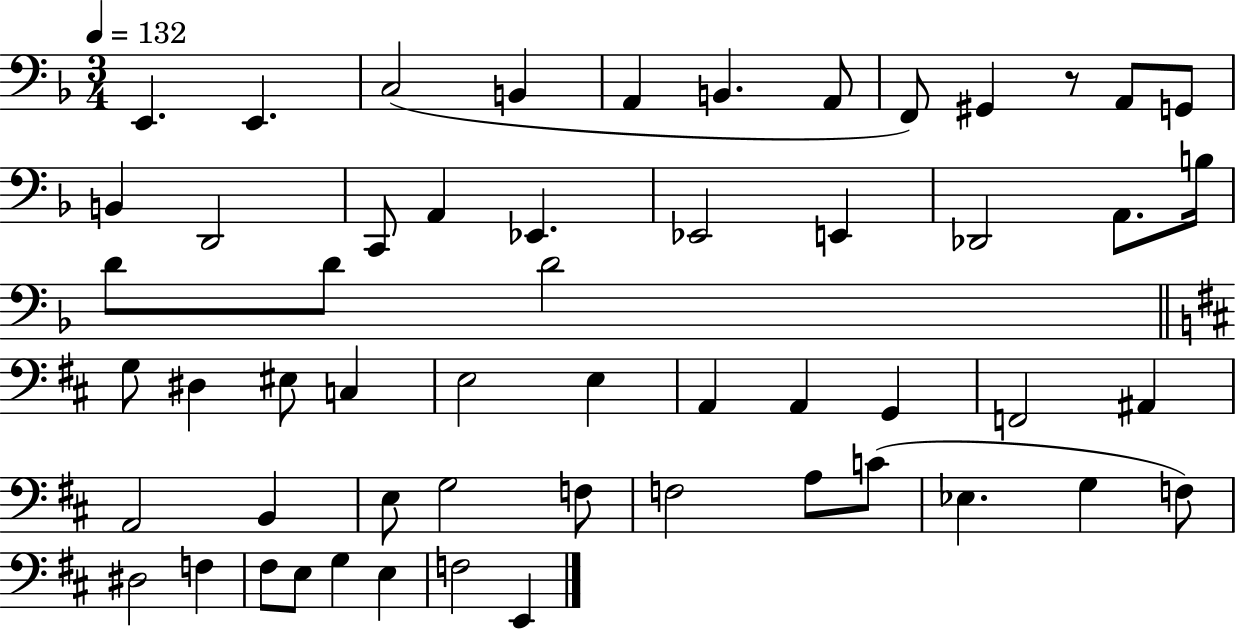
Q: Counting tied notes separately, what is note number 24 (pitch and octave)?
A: D4